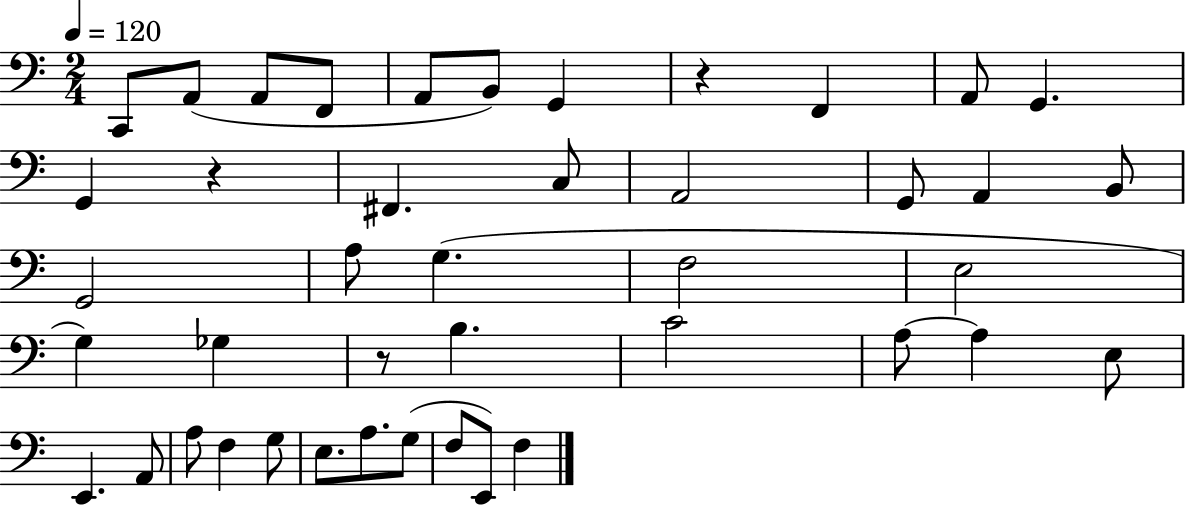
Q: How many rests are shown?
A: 3